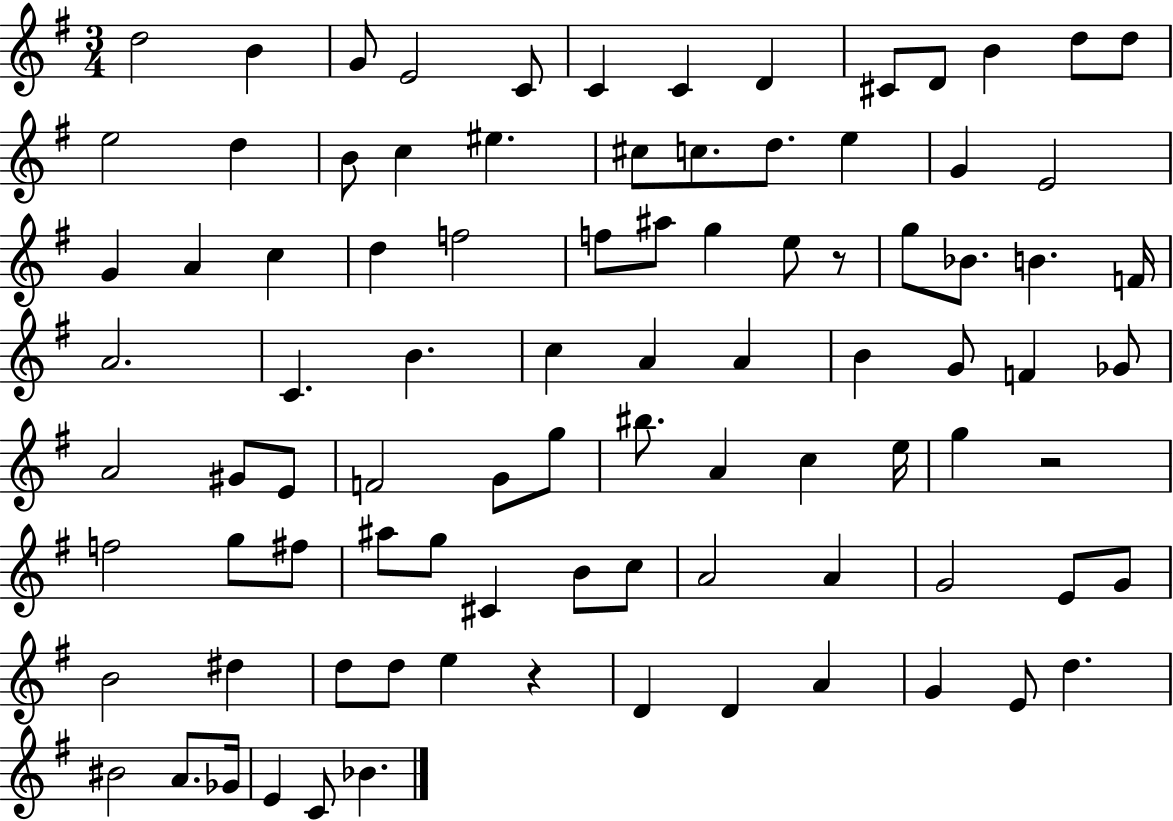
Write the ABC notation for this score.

X:1
T:
M:3/4
L:1/8
K:G
d4 B2 | G E4 C | C2 C2 D2 | ^C D B2 d d |
e4 d2 | B c2 ^e3 | ^c =c3/2 d3/2 e2 | G2 E4 |
G2 A2 c2 | d2 =f4 | =f ^a g2 e z | g _B3/2 =B3 =F/2 |
A6 | C3 B3 | c2 A2 A2 | B2 G =F2 _G |
A4 ^G E | =F4 G g | ^b3/2 A2 c2 e/2 | g2 z4 |
=f4 g ^f | ^a g ^C2 B =c | A4 A2 | G4 E G |
B4 ^d2 | d d e2 z2 | D2 D2 A2 | G2 E d3 |
^B4 A3/2 _G/2 | E2 C _B3 |]